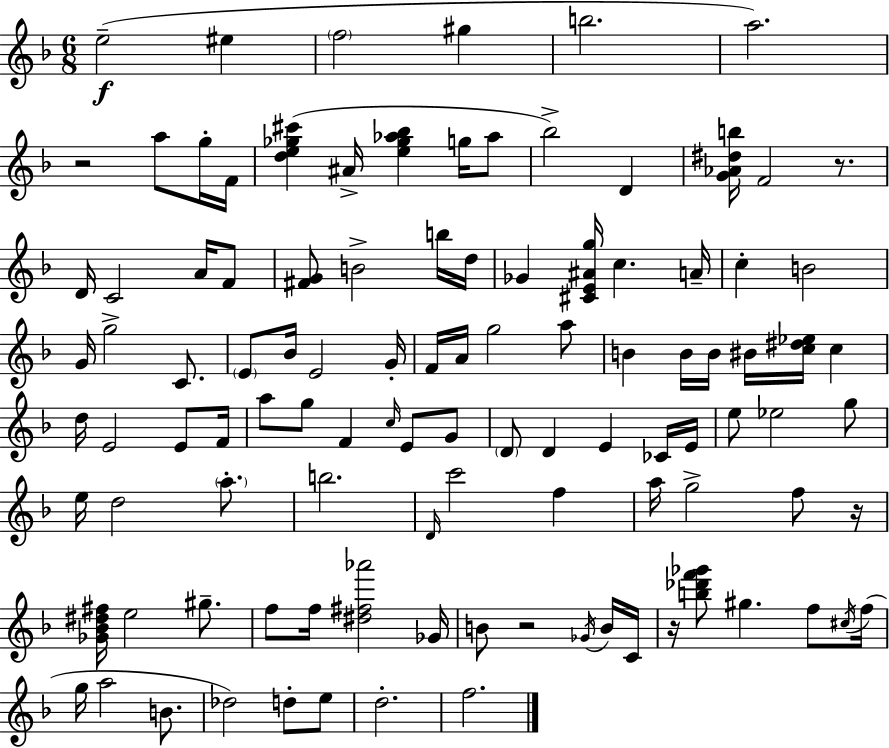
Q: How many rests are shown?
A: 5